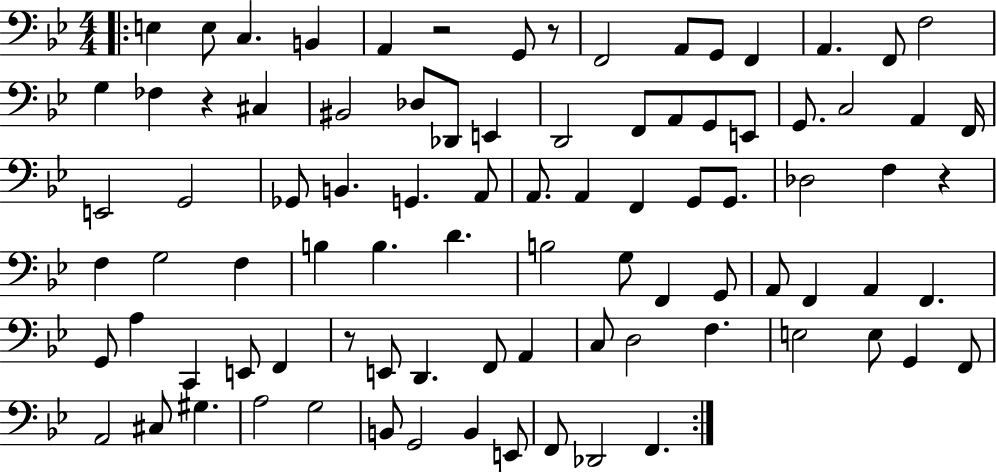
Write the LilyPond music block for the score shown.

{
  \clef bass
  \numericTimeSignature
  \time 4/4
  \key bes \major
  \repeat volta 2 { \bar ".|:" e4 e8 c4. b,4 | a,4 r2 g,8 r8 | f,2 a,8 g,8 f,4 | a,4. f,8 f2 | \break g4 fes4 r4 cis4 | bis,2 des8 des,8 e,4 | d,2 f,8 a,8 g,8 e,8 | g,8. c2 a,4 f,16 | \break e,2 g,2 | ges,8 b,4. g,4. a,8 | a,8. a,4 f,4 g,8 g,8. | des2 f4 r4 | \break f4 g2 f4 | b4 b4. d'4. | b2 g8 f,4 g,8 | a,8 f,4 a,4 f,4. | \break g,8 a4 c,4 e,8 f,4 | r8 e,8 d,4. f,8 a,4 | c8 d2 f4. | e2 e8 g,4 f,8 | \break a,2 cis8 gis4. | a2 g2 | b,8 g,2 b,4 e,8 | f,8 des,2 f,4. | \break }
}